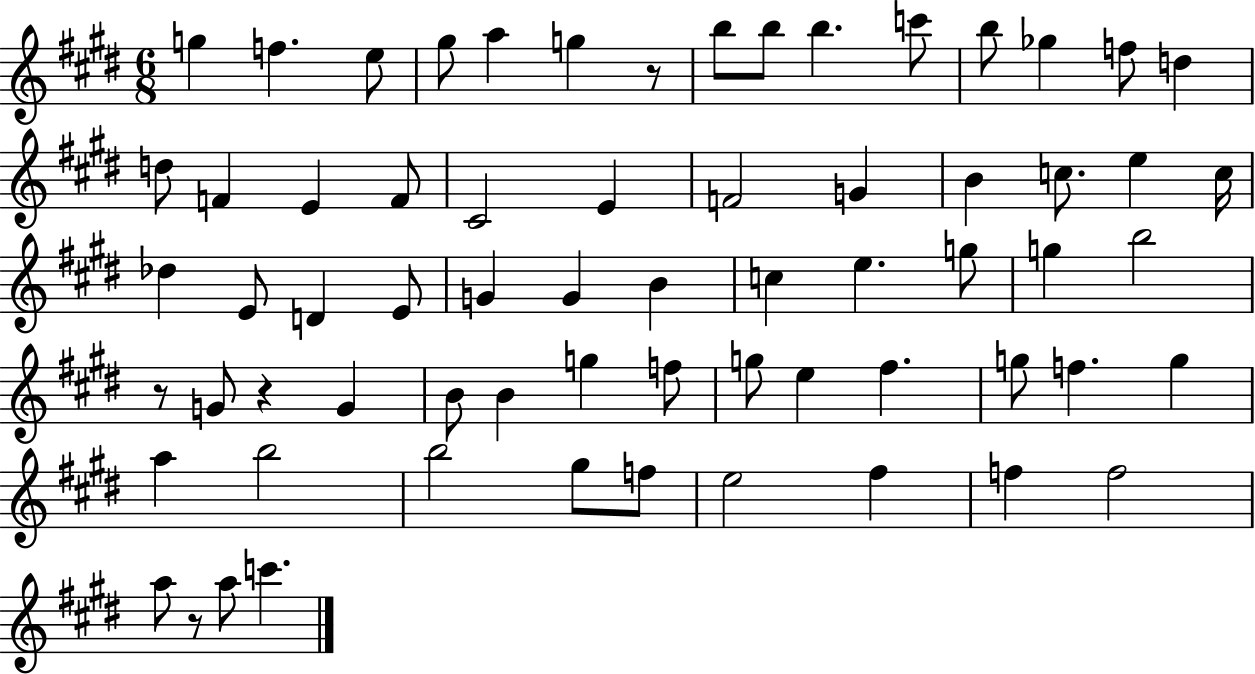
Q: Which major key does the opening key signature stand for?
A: E major